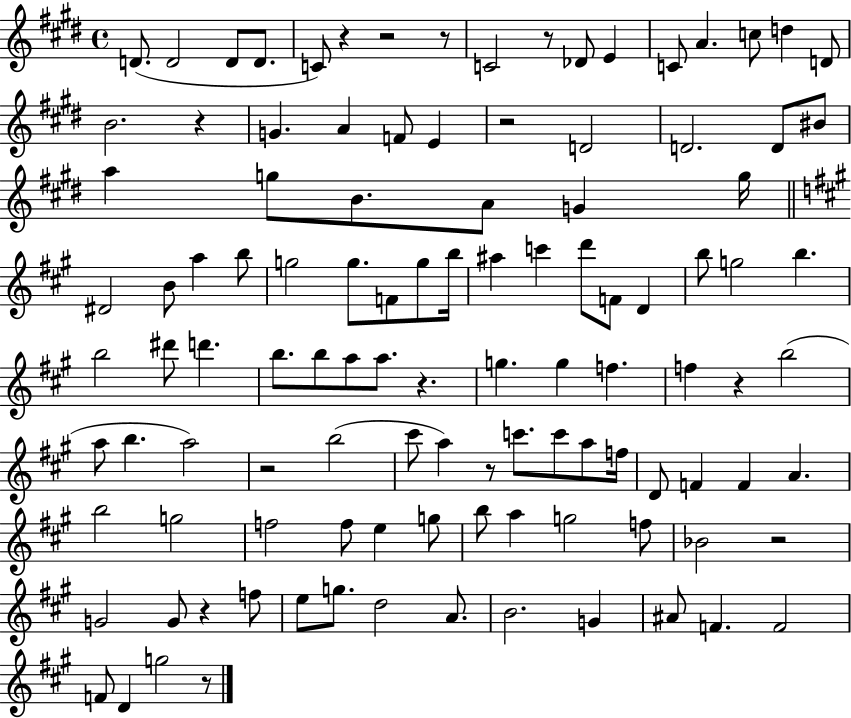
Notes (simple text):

D4/e. D4/h D4/e D4/e. C4/e R/q R/h R/e C4/h R/e Db4/e E4/q C4/e A4/q. C5/e D5/q D4/e B4/h. R/q G4/q. A4/q F4/e E4/q R/h D4/h D4/h. D4/e B#4/e A5/q G5/e B4/e. A4/e G4/q G5/s D#4/h B4/e A5/q B5/e G5/h G5/e. F4/e G5/e B5/s A#5/q C6/q D6/e F4/e D4/q B5/e G5/h B5/q. B5/h D#6/e D6/q. B5/e. B5/e A5/e A5/e. R/q. G5/q. G5/q F5/q. F5/q R/q B5/h A5/e B5/q. A5/h R/h B5/h C#6/e A5/q R/e C6/e. C6/e A5/e F5/s D4/e F4/q F4/q A4/q. B5/h G5/h F5/h F5/e E5/q G5/e B5/e A5/q G5/h F5/e Bb4/h R/h G4/h G4/e R/q F5/e E5/e G5/e. D5/h A4/e. B4/h. G4/q A#4/e F4/q. F4/h F4/e D4/q G5/h R/e